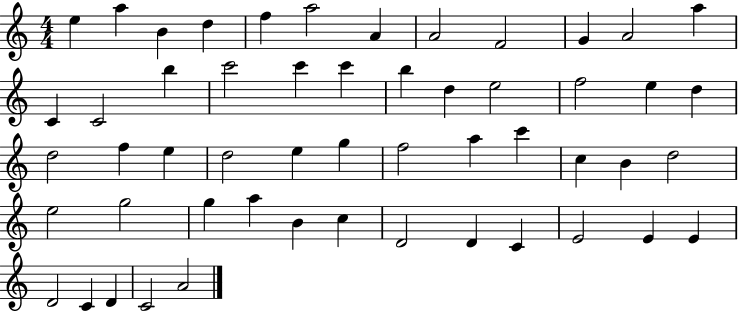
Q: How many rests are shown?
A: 0